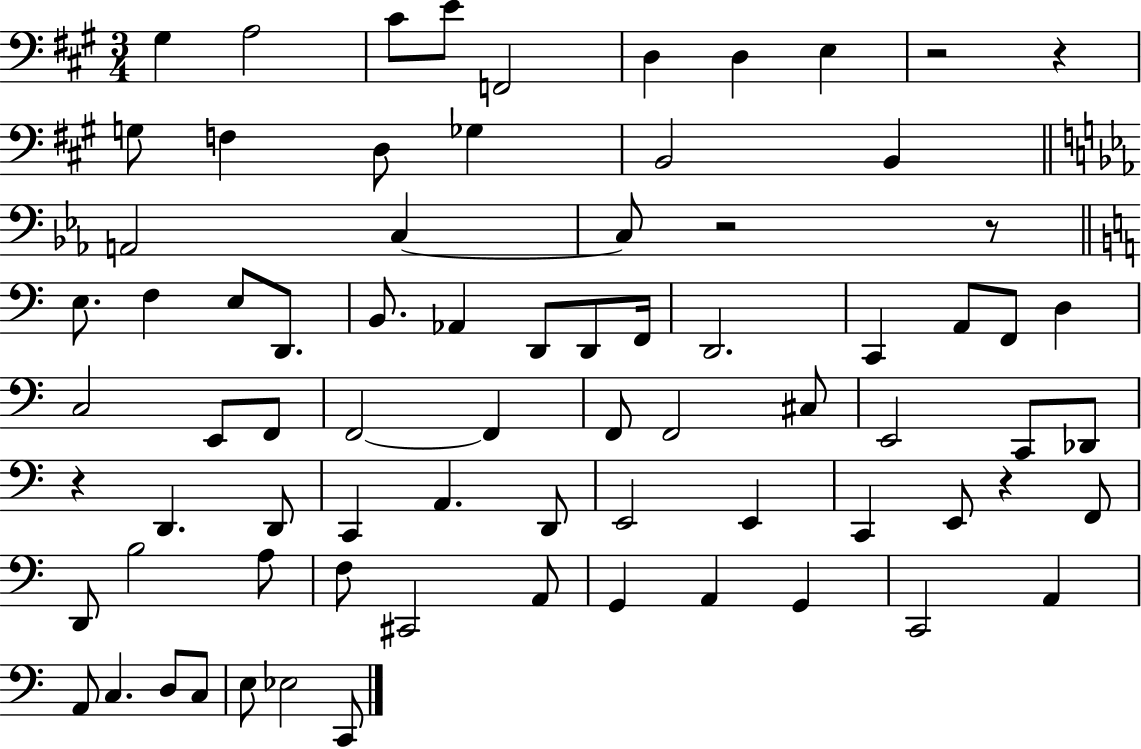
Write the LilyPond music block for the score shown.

{
  \clef bass
  \numericTimeSignature
  \time 3/4
  \key a \major
  gis4 a2 | cis'8 e'8 f,2 | d4 d4 e4 | r2 r4 | \break g8 f4 d8 ges4 | b,2 b,4 | \bar "||" \break \key ees \major a,2 c4~ | c8 r2 r8 | \bar "||" \break \key c \major e8. f4 e8 d,8. | b,8. aes,4 d,8 d,8 f,16 | d,2. | c,4 a,8 f,8 d4 | \break c2 e,8 f,8 | f,2~ f,4 | f,8 f,2 cis8 | e,2 c,8 des,8 | \break r4 d,4. d,8 | c,4 a,4. d,8 | e,2 e,4 | c,4 e,8 r4 f,8 | \break d,8 b2 a8 | f8 cis,2 a,8 | g,4 a,4 g,4 | c,2 a,4 | \break a,8 c4. d8 c8 | e8 ees2 c,8 | \bar "|."
}